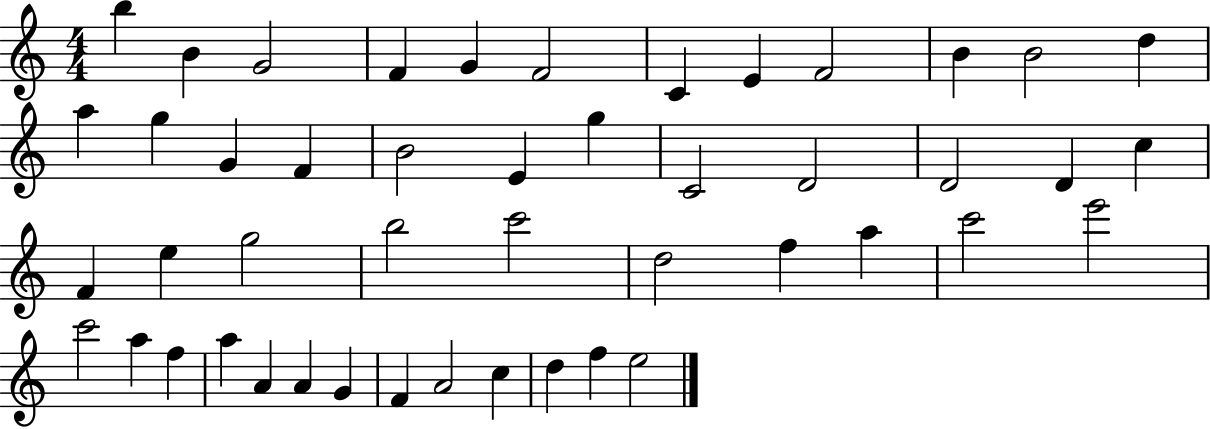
X:1
T:
M:4/4
L:1/8
K:C
b2 B2 G4 | F2 G2 F4 | C2 E2 F4 | B2 B4 d2 |
a2 g2 G2 F2 | B4 E2 g2 | C4 D4 | D4 D2 c2 |
F2 e2 g4 | b4 c'4 | d4 f2 a2 | c'4 e'4 |
c'4 a2 f2 | a2 A2 A2 G2 | F2 A4 c2 | d2 f2 e4 |]